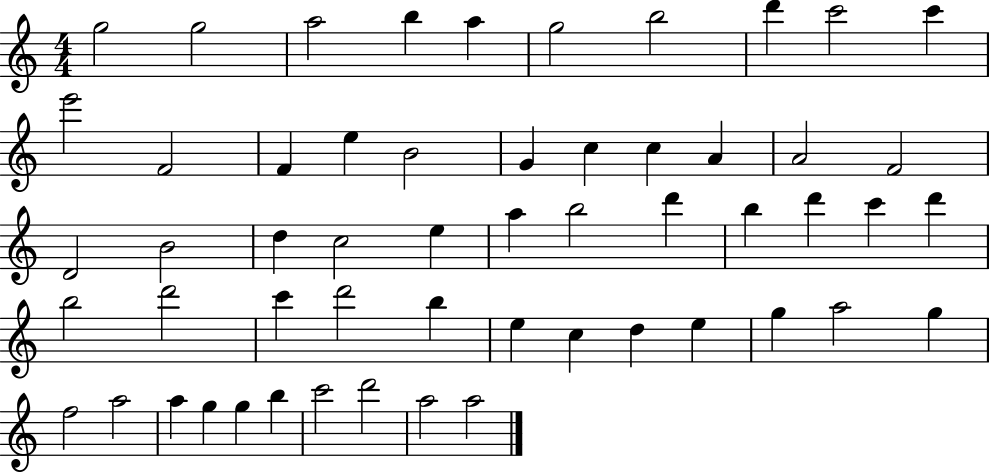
{
  \clef treble
  \numericTimeSignature
  \time 4/4
  \key c \major
  g''2 g''2 | a''2 b''4 a''4 | g''2 b''2 | d'''4 c'''2 c'''4 | \break e'''2 f'2 | f'4 e''4 b'2 | g'4 c''4 c''4 a'4 | a'2 f'2 | \break d'2 b'2 | d''4 c''2 e''4 | a''4 b''2 d'''4 | b''4 d'''4 c'''4 d'''4 | \break b''2 d'''2 | c'''4 d'''2 b''4 | e''4 c''4 d''4 e''4 | g''4 a''2 g''4 | \break f''2 a''2 | a''4 g''4 g''4 b''4 | c'''2 d'''2 | a''2 a''2 | \break \bar "|."
}